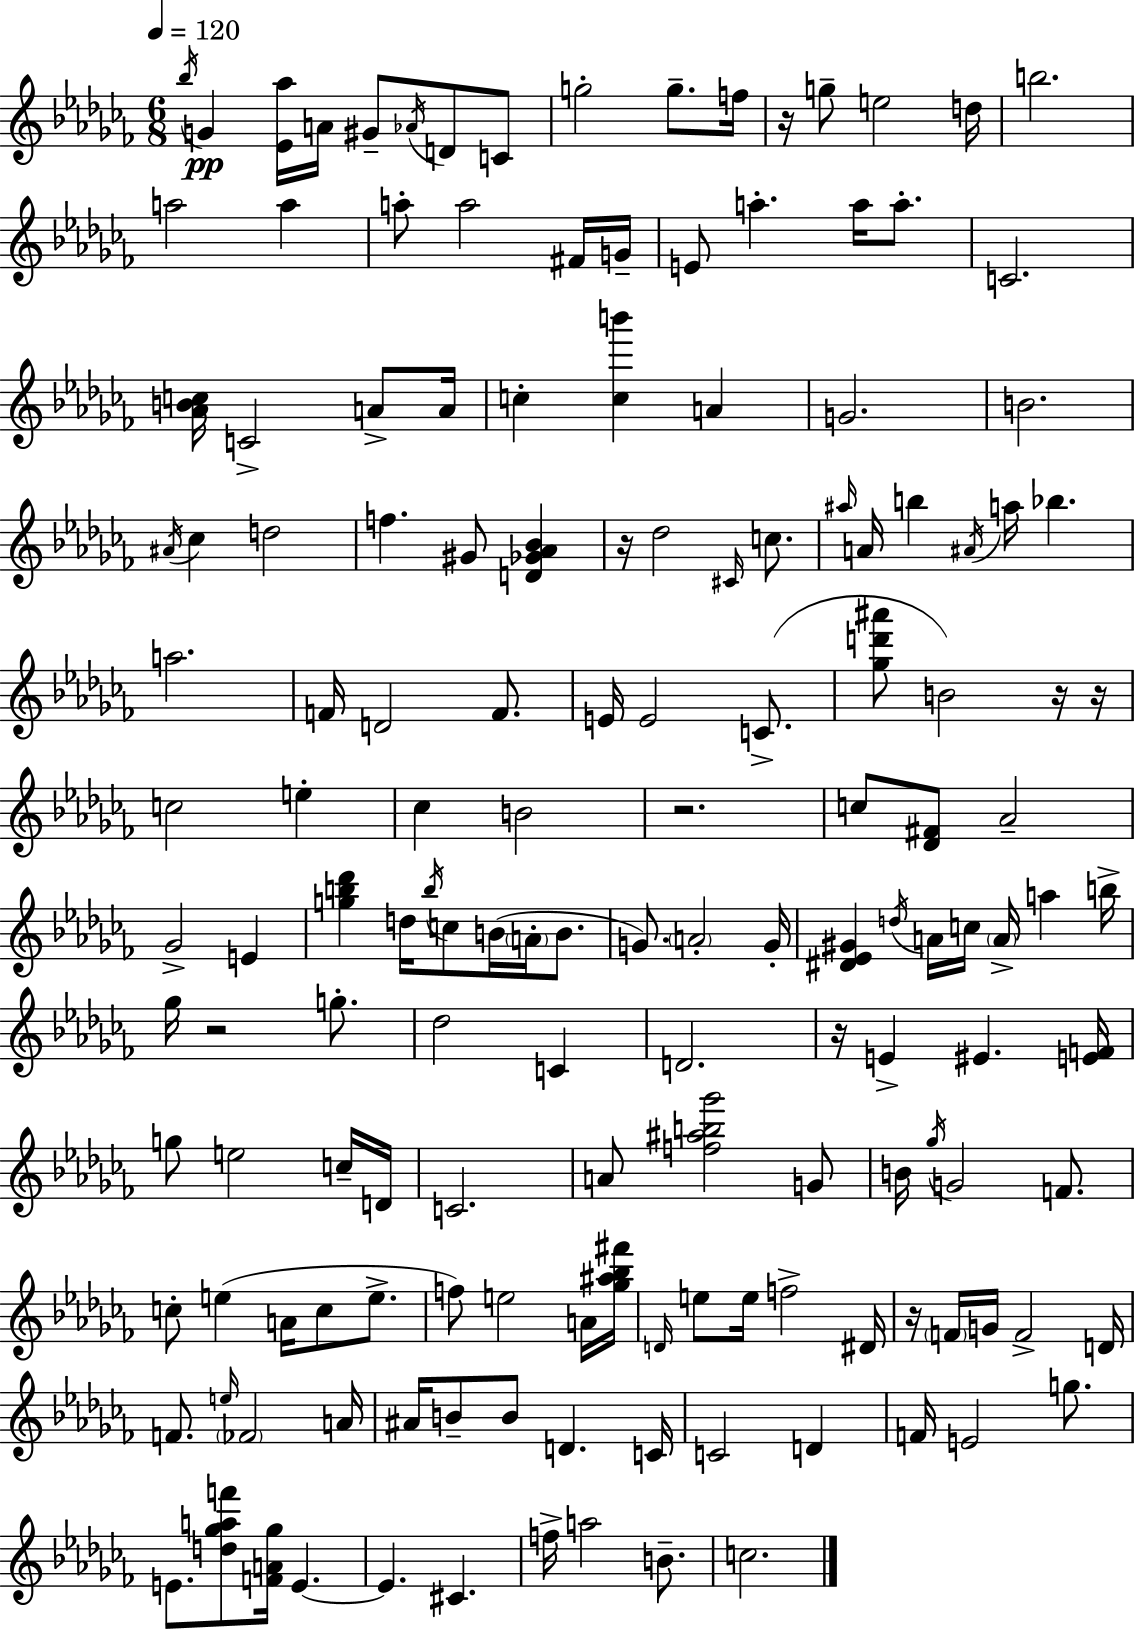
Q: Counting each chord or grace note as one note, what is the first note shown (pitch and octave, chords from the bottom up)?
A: Bb5